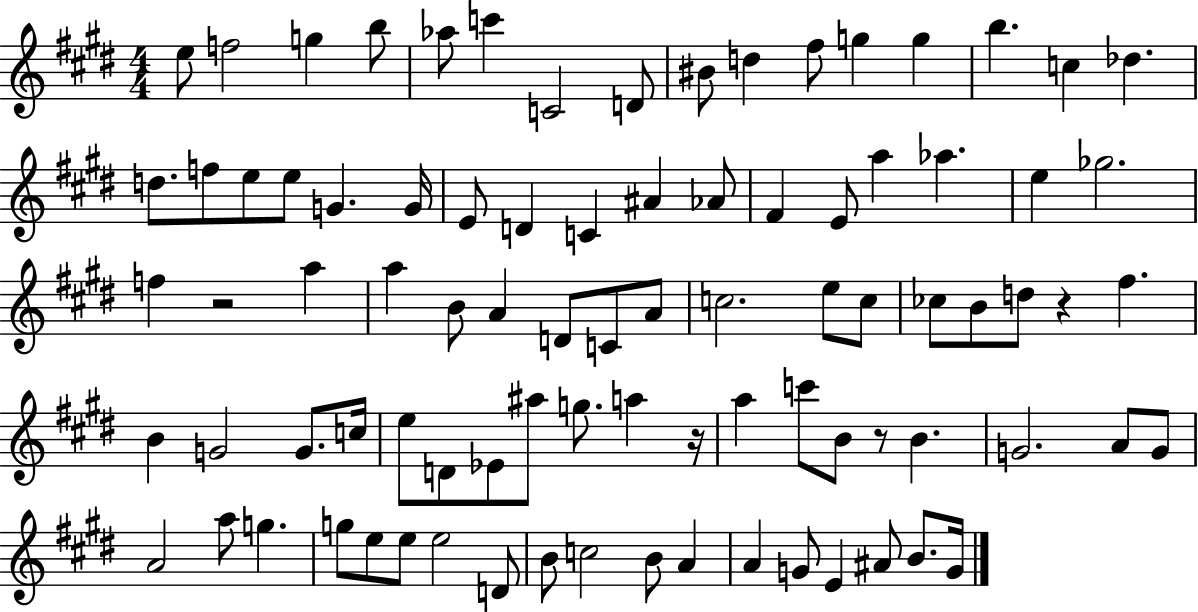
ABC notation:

X:1
T:
M:4/4
L:1/8
K:E
e =f4 =g2 b | _a =c'2 =C4 =D | ^B =d2 f =g2 =g2 | b3 =c2 _d3 |
=d3/2 =f e e =G3 =G/2 | E =D2 =C2 ^A2 _A | F2 E a2 _a3 | e2 _g6 |
=f2 z4 a2 | a2 B A2 =D =C A | =c6 e =c | _c B =d z2 f3 |
B2 =G4 =G3/2 =c/2 | e =D _E ^a =g3/2 =a2 z/2 | a2 =c' B z B3 | =G6 A =G |
A4 a =g3 | =g e e e4 =D | B =c4 B A2 | A2 =G E2 ^A B3/2 =G/2 |]